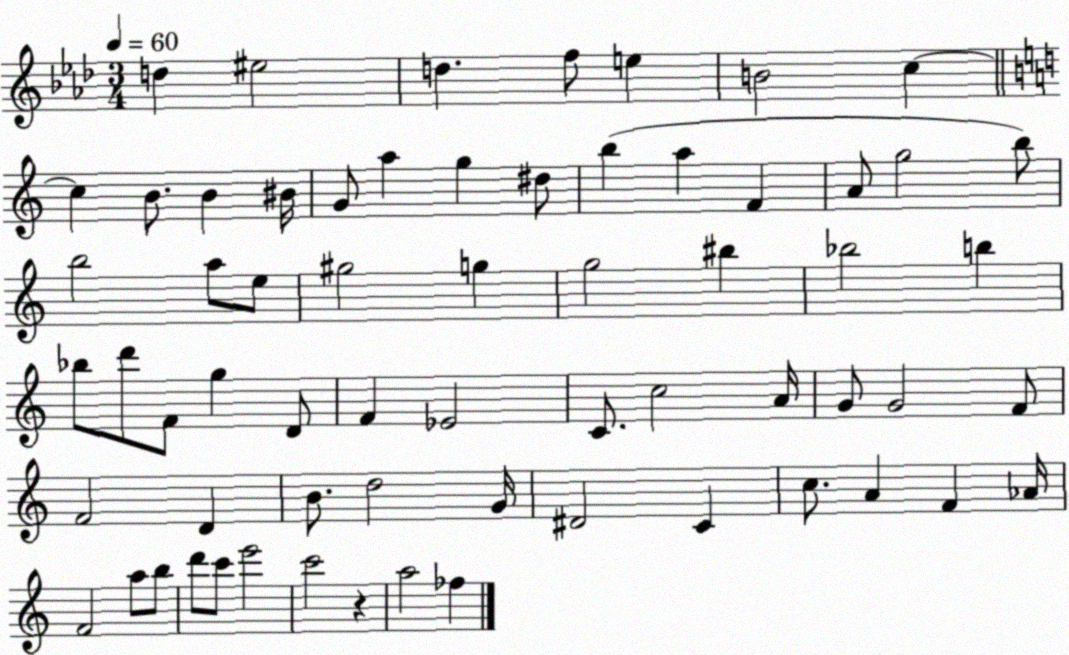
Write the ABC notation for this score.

X:1
T:
M:3/4
L:1/8
Q:1/4=60
K:Ab
=d2 ^e4 | =d3 f =e2 | =B4 c2- ||
K:C
c2 B3/2 B2 ^B/2 | G a2 g2 ^d | (b2 a2 F2 | A g4 b) |
b4 a e | ^g4 =g2 | g4 ^b2 | _b4 =b2 |
_b d' F g2 D | F2 _E4 | C3/2 c4 A/2 | G G4 F |
F4 D2 | B3/2 d4 G/2 | ^D4 C2 | c3/2 A2 F2 _A/2 |
F4 a b | d' c' e'4 | c'4 z2 | a4 _f2 |]